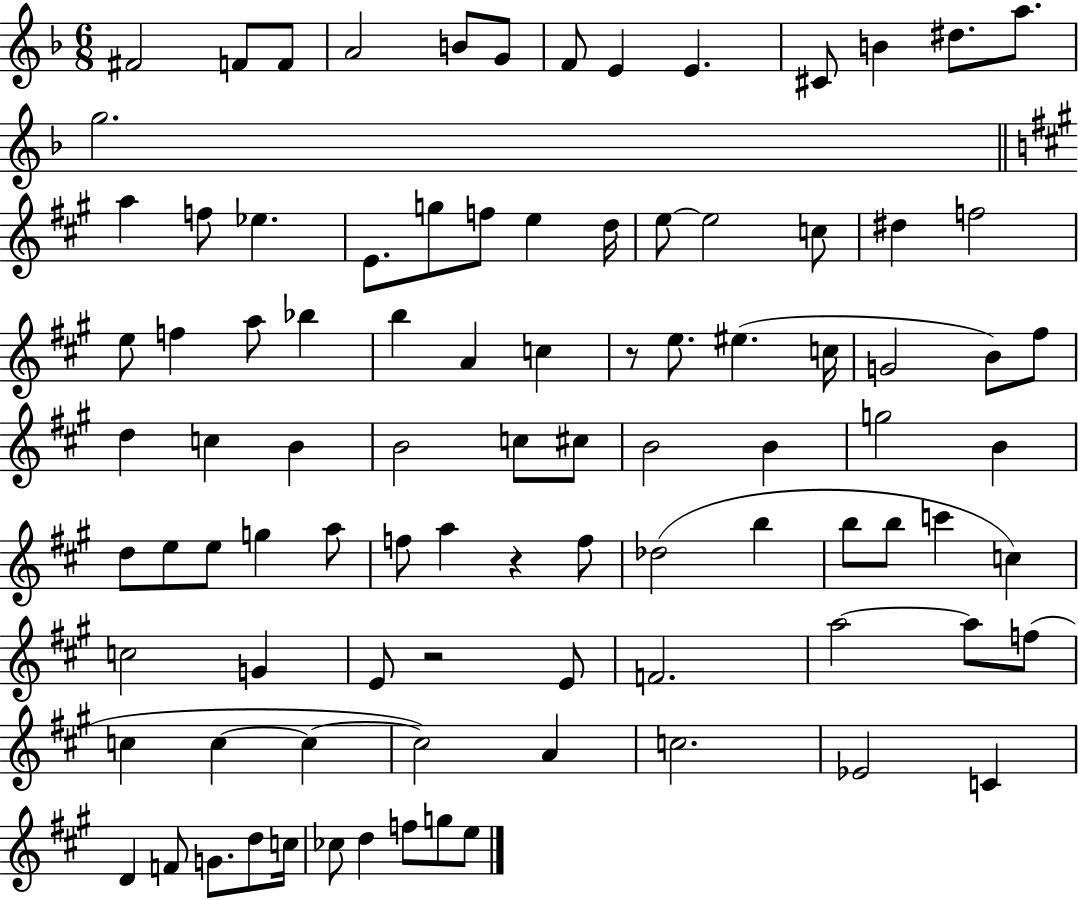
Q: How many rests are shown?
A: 3